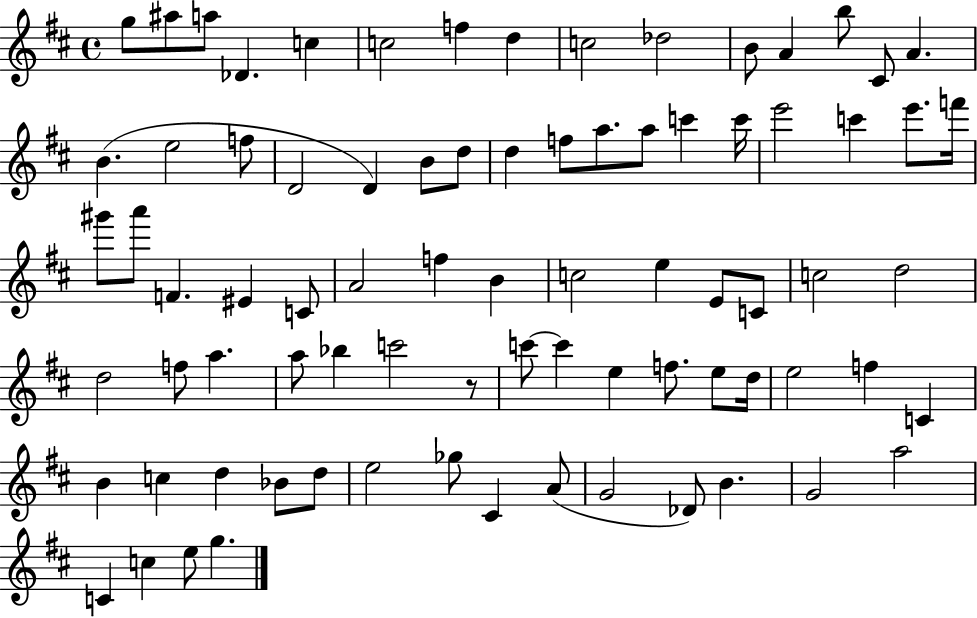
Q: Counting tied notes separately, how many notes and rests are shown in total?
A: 80